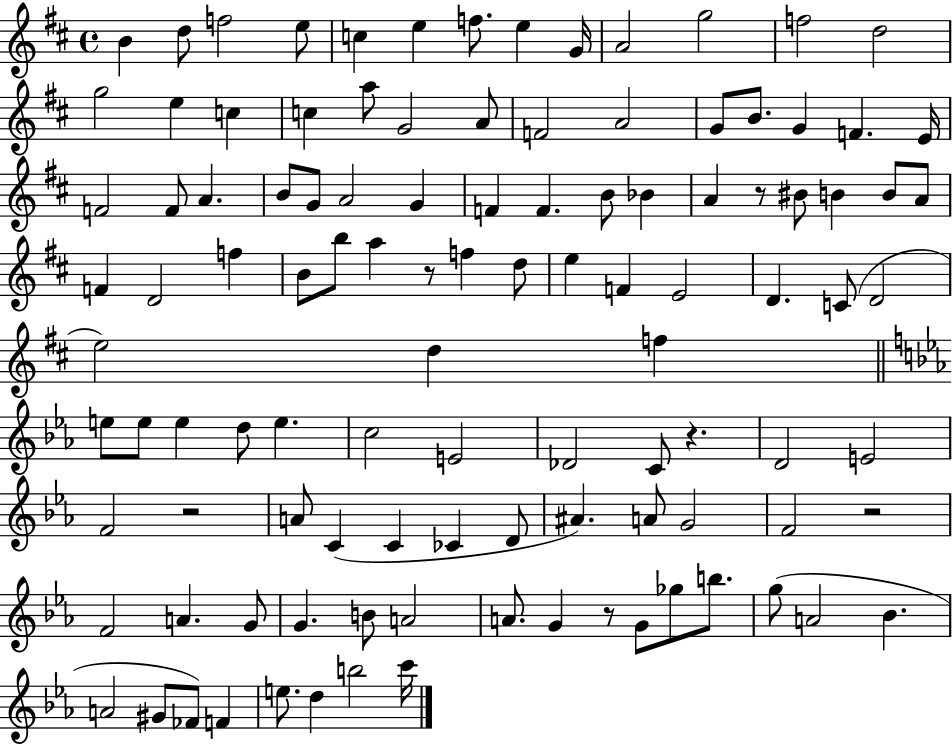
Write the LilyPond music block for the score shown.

{
  \clef treble
  \time 4/4
  \defaultTimeSignature
  \key d \major
  b'4 d''8 f''2 e''8 | c''4 e''4 f''8. e''4 g'16 | a'2 g''2 | f''2 d''2 | \break g''2 e''4 c''4 | c''4 a''8 g'2 a'8 | f'2 a'2 | g'8 b'8. g'4 f'4. e'16 | \break f'2 f'8 a'4. | b'8 g'8 a'2 g'4 | f'4 f'4. b'8 bes'4 | a'4 r8 bis'8 b'4 b'8 a'8 | \break f'4 d'2 f''4 | b'8 b''8 a''4 r8 f''4 d''8 | e''4 f'4 e'2 | d'4. c'8( d'2 | \break e''2) d''4 f''4 | \bar "||" \break \key ees \major e''8 e''8 e''4 d''8 e''4. | c''2 e'2 | des'2 c'8 r4. | d'2 e'2 | \break f'2 r2 | a'8 c'4( c'4 ces'4 d'8 | ais'4.) a'8 g'2 | f'2 r2 | \break f'2 a'4. g'8 | g'4. b'8 a'2 | a'8. g'4 r8 g'8 ges''8 b''8. | g''8( a'2 bes'4. | \break a'2 gis'8 fes'8) f'4 | e''8. d''4 b''2 c'''16 | \bar "|."
}